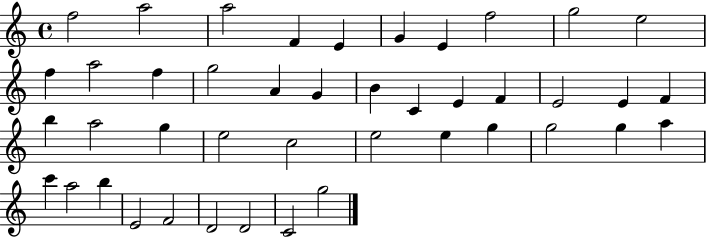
F5/h A5/h A5/h F4/q E4/q G4/q E4/q F5/h G5/h E5/h F5/q A5/h F5/q G5/h A4/q G4/q B4/q C4/q E4/q F4/q E4/h E4/q F4/q B5/q A5/h G5/q E5/h C5/h E5/h E5/q G5/q G5/h G5/q A5/q C6/q A5/h B5/q E4/h F4/h D4/h D4/h C4/h G5/h